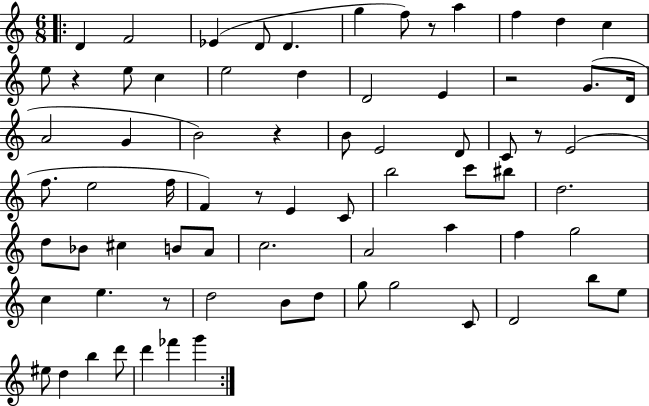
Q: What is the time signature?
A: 6/8